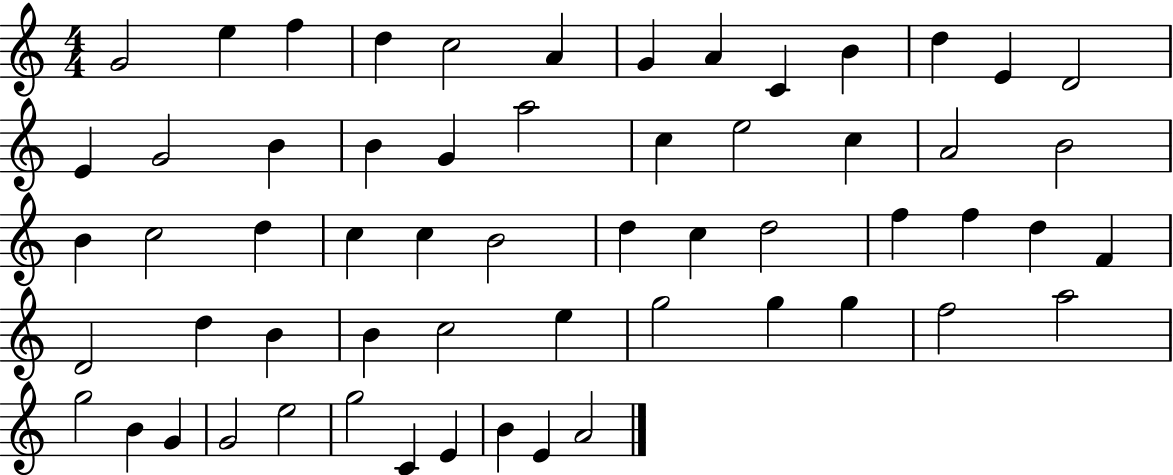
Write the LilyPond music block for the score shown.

{
  \clef treble
  \numericTimeSignature
  \time 4/4
  \key c \major
  g'2 e''4 f''4 | d''4 c''2 a'4 | g'4 a'4 c'4 b'4 | d''4 e'4 d'2 | \break e'4 g'2 b'4 | b'4 g'4 a''2 | c''4 e''2 c''4 | a'2 b'2 | \break b'4 c''2 d''4 | c''4 c''4 b'2 | d''4 c''4 d''2 | f''4 f''4 d''4 f'4 | \break d'2 d''4 b'4 | b'4 c''2 e''4 | g''2 g''4 g''4 | f''2 a''2 | \break g''2 b'4 g'4 | g'2 e''2 | g''2 c'4 e'4 | b'4 e'4 a'2 | \break \bar "|."
}